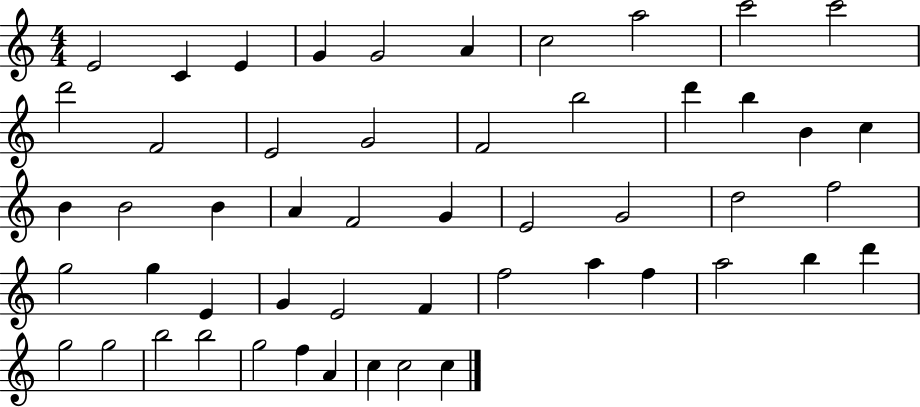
E4/h C4/q E4/q G4/q G4/h A4/q C5/h A5/h C6/h C6/h D6/h F4/h E4/h G4/h F4/h B5/h D6/q B5/q B4/q C5/q B4/q B4/h B4/q A4/q F4/h G4/q E4/h G4/h D5/h F5/h G5/h G5/q E4/q G4/q E4/h F4/q F5/h A5/q F5/q A5/h B5/q D6/q G5/h G5/h B5/h B5/h G5/h F5/q A4/q C5/q C5/h C5/q